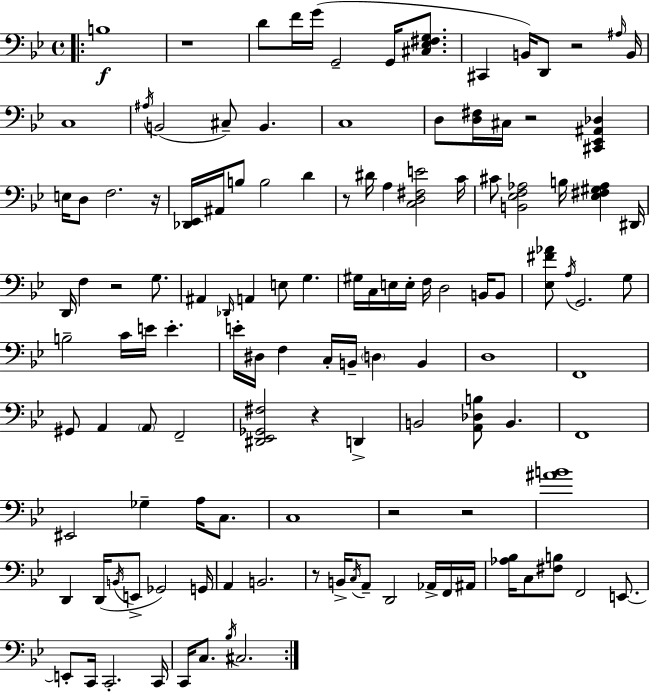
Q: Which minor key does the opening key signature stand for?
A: G minor